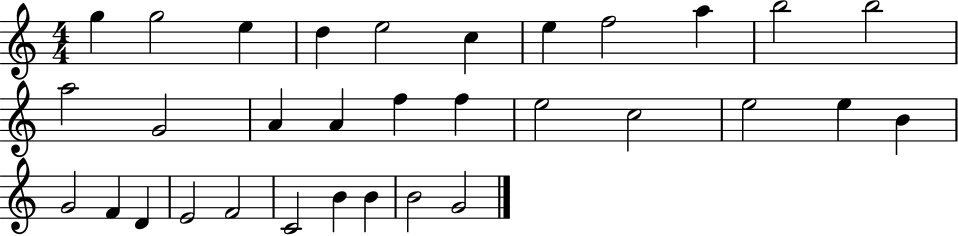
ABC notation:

X:1
T:
M:4/4
L:1/8
K:C
g2 g4 e2 | d2 e4 c2 | e2 f4 a2 | b4 b4 |
a4 G4 | A2 A2 f2 f2 | e4 c4 | e4 e2 B2 |
G4 F2 D2 | E4 F4 | C4 B2 B2 | B4 G4 |]